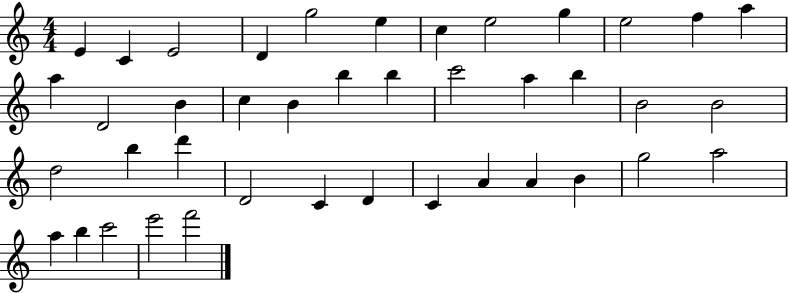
E4/q C4/q E4/h D4/q G5/h E5/q C5/q E5/h G5/q E5/h F5/q A5/q A5/q D4/h B4/q C5/q B4/q B5/q B5/q C6/h A5/q B5/q B4/h B4/h D5/h B5/q D6/q D4/h C4/q D4/q C4/q A4/q A4/q B4/q G5/h A5/h A5/q B5/q C6/h E6/h F6/h